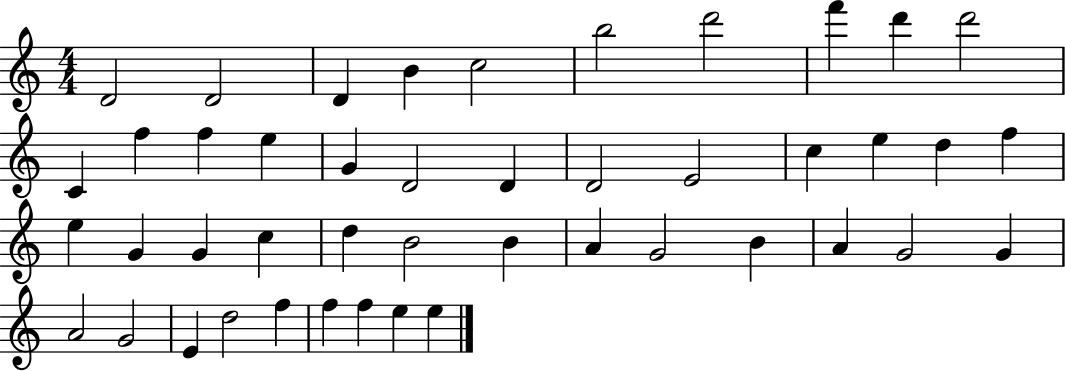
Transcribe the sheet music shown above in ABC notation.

X:1
T:
M:4/4
L:1/8
K:C
D4 D4 | D2 B2 c4 | b4 d'4 | f'2 d'2 d'4 |
C2 f2 f2 e2 | G2 D4 D2 | D4 E4 | c2 e2 d2 f2 |
e2 G2 G2 c2 | d2 B4 B2 | A2 G4 B2 | A2 G4 G2 |
A4 G4 | E2 d4 f2 | f2 f2 e2 e2 |]